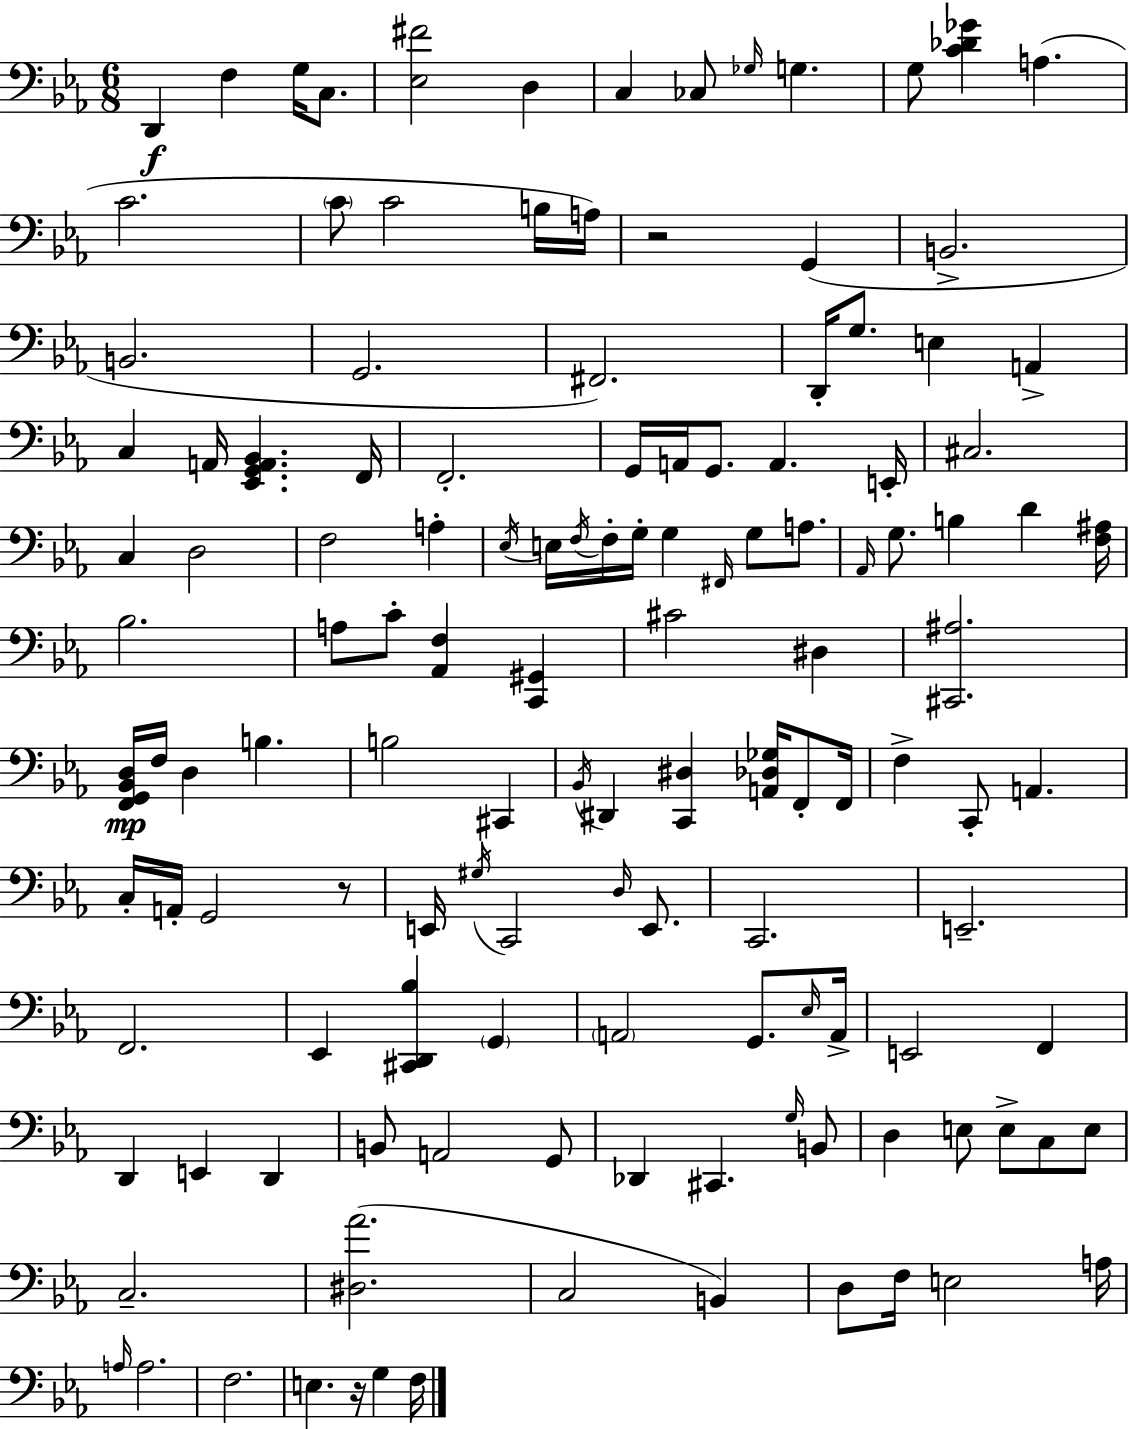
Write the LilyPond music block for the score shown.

{
  \clef bass
  \numericTimeSignature
  \time 6/8
  \key ees \major
  d,4\f f4 g16 c8. | <ees fis'>2 d4 | c4 ces8 \grace { ges16 } g4. | g8 <c' des' ges'>4 a4.( | \break c'2. | \parenthesize c'8 c'2 b16 a16) | r2 g,4( | b,2.-> | \break b,2. | g,2. | fis,2.) | d,16-. g8. e4 a,4-> | \break c4 a,16 <ees, g, a, bes,>4. f,16 | f,2.-. | g,16 a,16 g,8. a,4. e,16-. | cis2. | \break c4 d2 | f2 a4-. | \acciaccatura { ees16 } e16 \acciaccatura { f16 } f16-. g16-. g4 \grace { fis,16 } g8 a8. | \grace { aes,16 } g8. b4 d'4 <f ais>16 | \break bes2. | a8 c'8-. <aes, f>4 <c, gis,>4 | cis'2 dis4 | <cis, ais>2. | \break <f, g, bes, d>16\mp f16 d4 b4. | b2 cis,4 | \acciaccatura { bes,16 } dis,4 <c, dis>4 <a, des ges>16 f,8-. f,16 | f4-> c,8-. a,4. | \break c16-. a,16-. g,2 r8 | e,16 \acciaccatura { gis16 } c,2 \grace { d16 } e,8. | c,2. | e,2.-- | \break f,2. | ees,4 <cis, d, bes>4 \parenthesize g,4 | \parenthesize a,2 g,8. \grace { ees16 } a,16-> | e,2 f,4 | \break d,4 e,4 d,4 | b,8 a,2 g,8 | des,4 cis,4. \grace { g16 } b,8 | d4 e8 e8-> c8 e8 | \break c2.-- | <dis aes'>2.( | c2 b,4) | d8 f16 e2 a16 | \break \grace { a16 } a2. | f2. | e4. r16 g4 f16 | \bar "|."
}